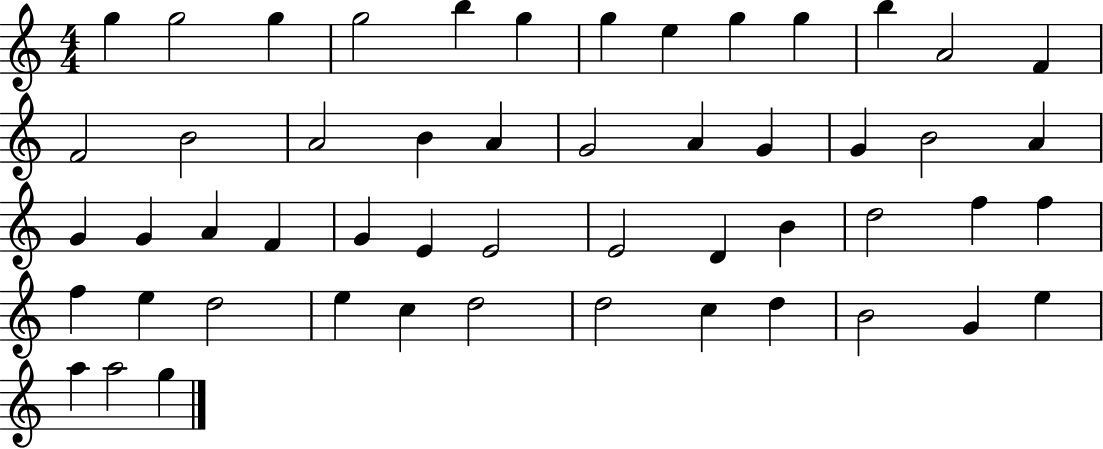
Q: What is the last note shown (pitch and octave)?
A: G5